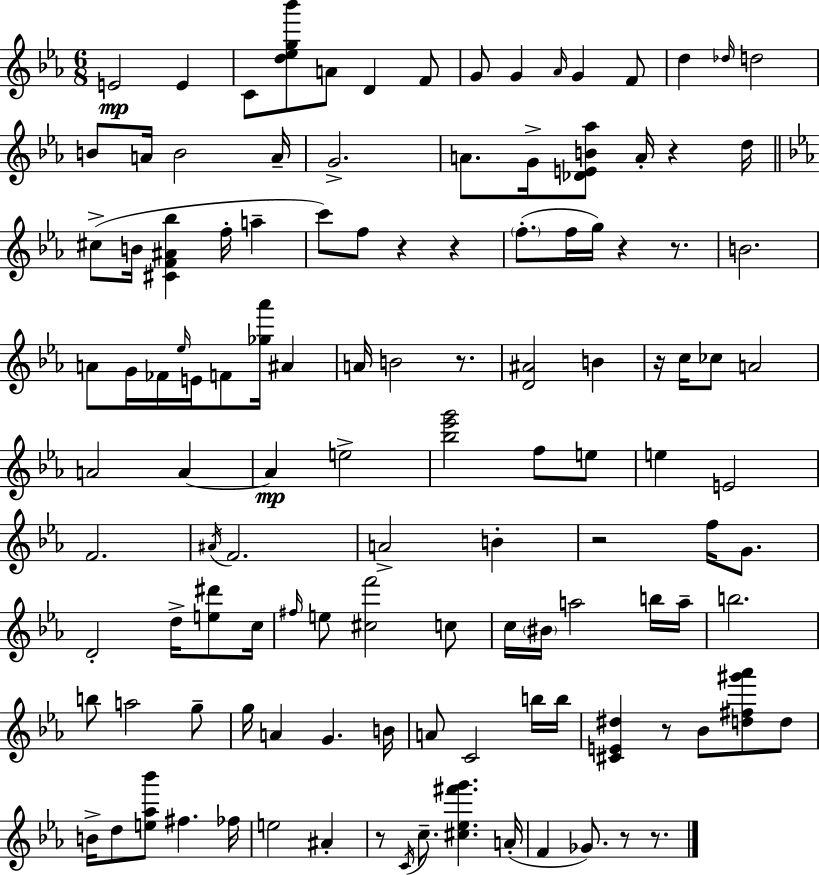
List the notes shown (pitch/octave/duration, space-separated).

E4/h E4/q C4/e [D5,Eb5,G5,Bb6]/e A4/e D4/q F4/e G4/e G4/q {Ab4/s} G4/q F4/e D5/q {Db5/s} D5/h B4/e A4/s B4/h A4/s G4/h. A4/e. G4/s [Db4,E4,B4,Ab5]/e A4/s R/q D5/s C#5/e B4/s [C#4,F4,A#4,Bb5]/q F5/s A5/q C6/e F5/e R/q R/q F5/e. F5/s G5/s R/q R/e. B4/h. A4/e G4/s Fb4/s {Eb5/s} E4/s F4/e [Gb5,Ab6]/s A#4/q A4/s B4/h R/e. [D4,A#4]/h B4/q R/s C5/s Cb5/e A4/h A4/h A4/q A4/q E5/h [Bb5,Eb6,G6]/h F5/e E5/e E5/q E4/h F4/h. {A#4/s} F4/h. A4/h B4/q R/h F5/s G4/e. D4/h D5/s [E5,D#6]/e C5/s {F#5/s} E5/e [C#5,F6]/h C5/e C5/s B#4/s A5/h B5/s A5/s B5/h. B5/e A5/h G5/e G5/s A4/q G4/q. B4/s A4/e C4/h B5/s B5/s [C#4,E4,D#5]/q R/e Bb4/e [D5,F#5,G#6,Ab6]/e D5/e B4/s D5/e [E5,Ab5,Bb6]/e F#5/q. Fb5/s E5/h A#4/q R/e {C4/s} C5/e. [C#5,Eb5,F#6,G6]/q. A4/s F4/q Gb4/e. R/e R/e.